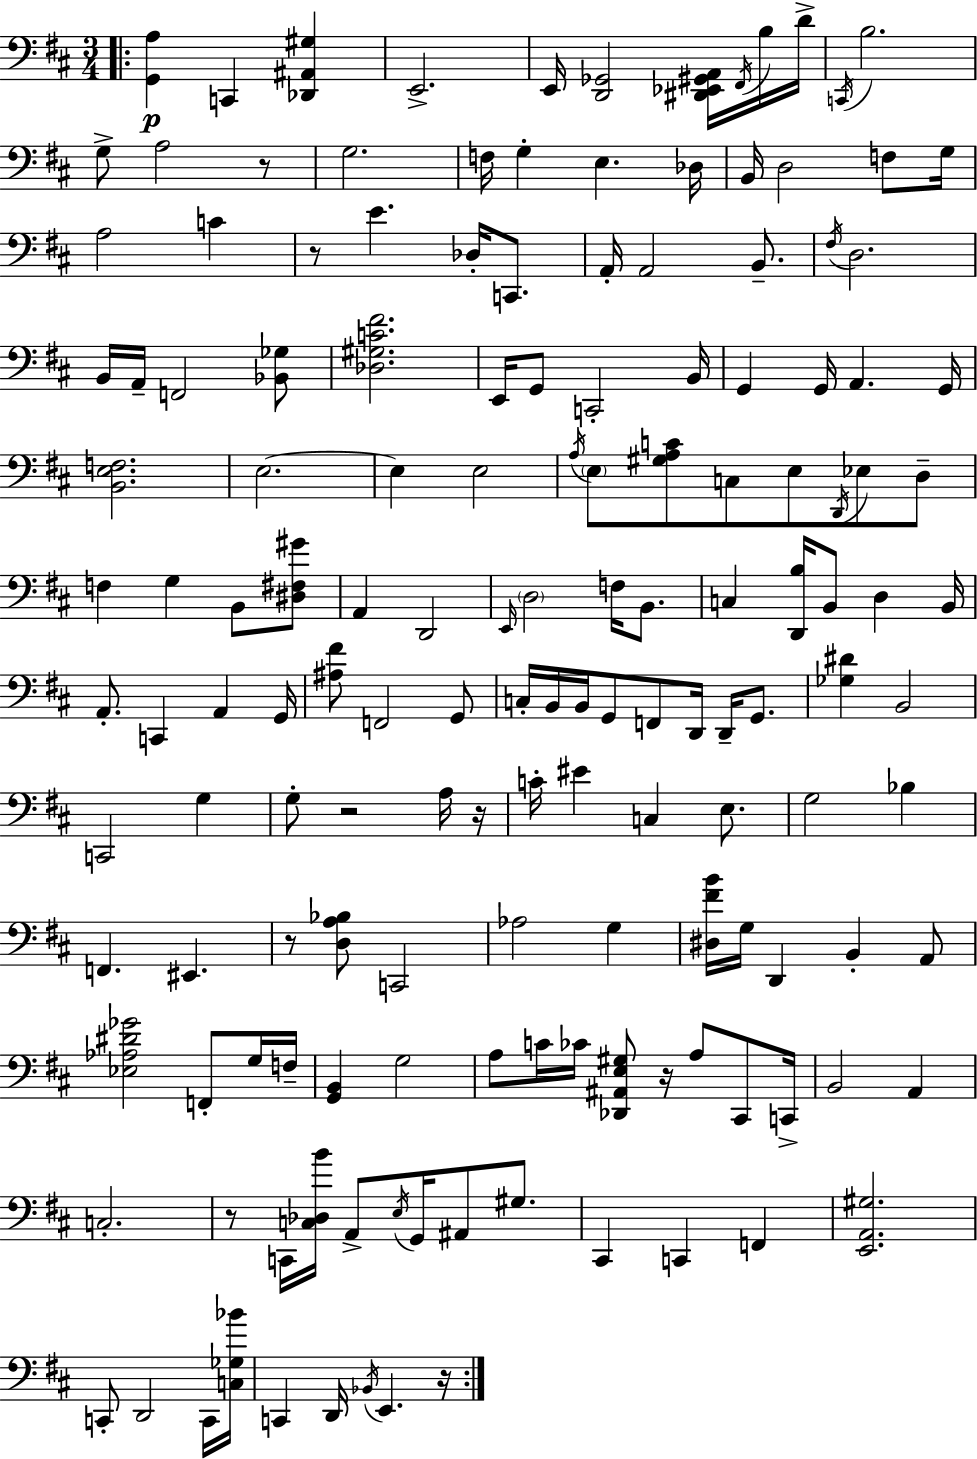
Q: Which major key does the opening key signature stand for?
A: D major